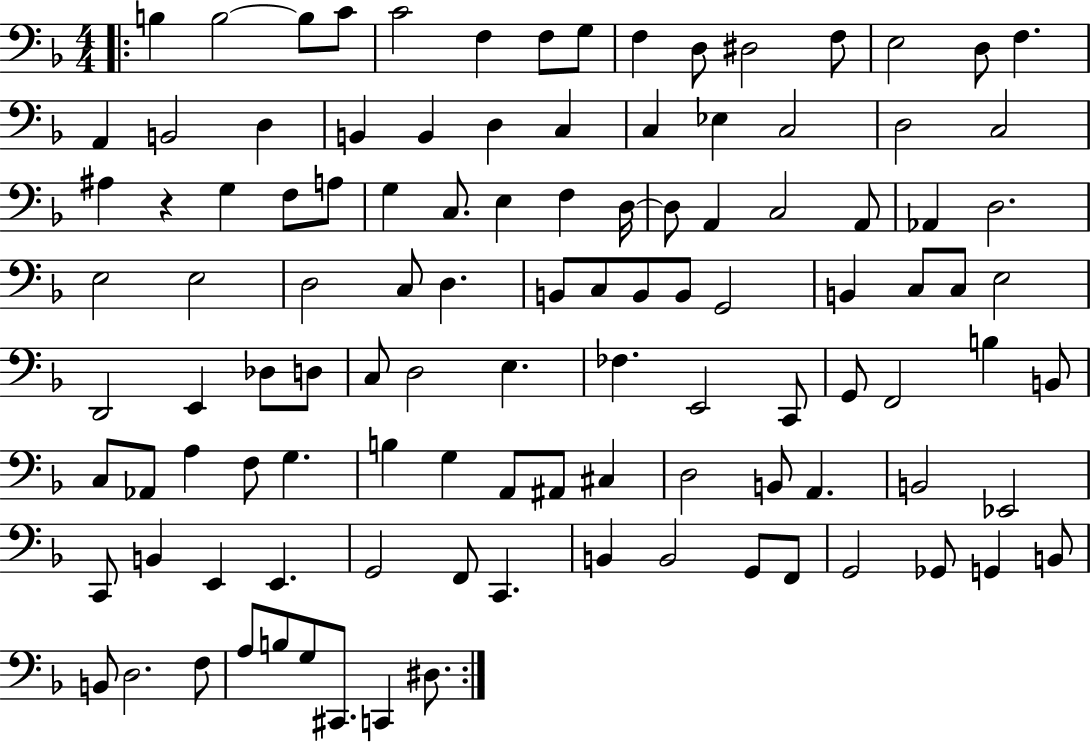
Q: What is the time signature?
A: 4/4